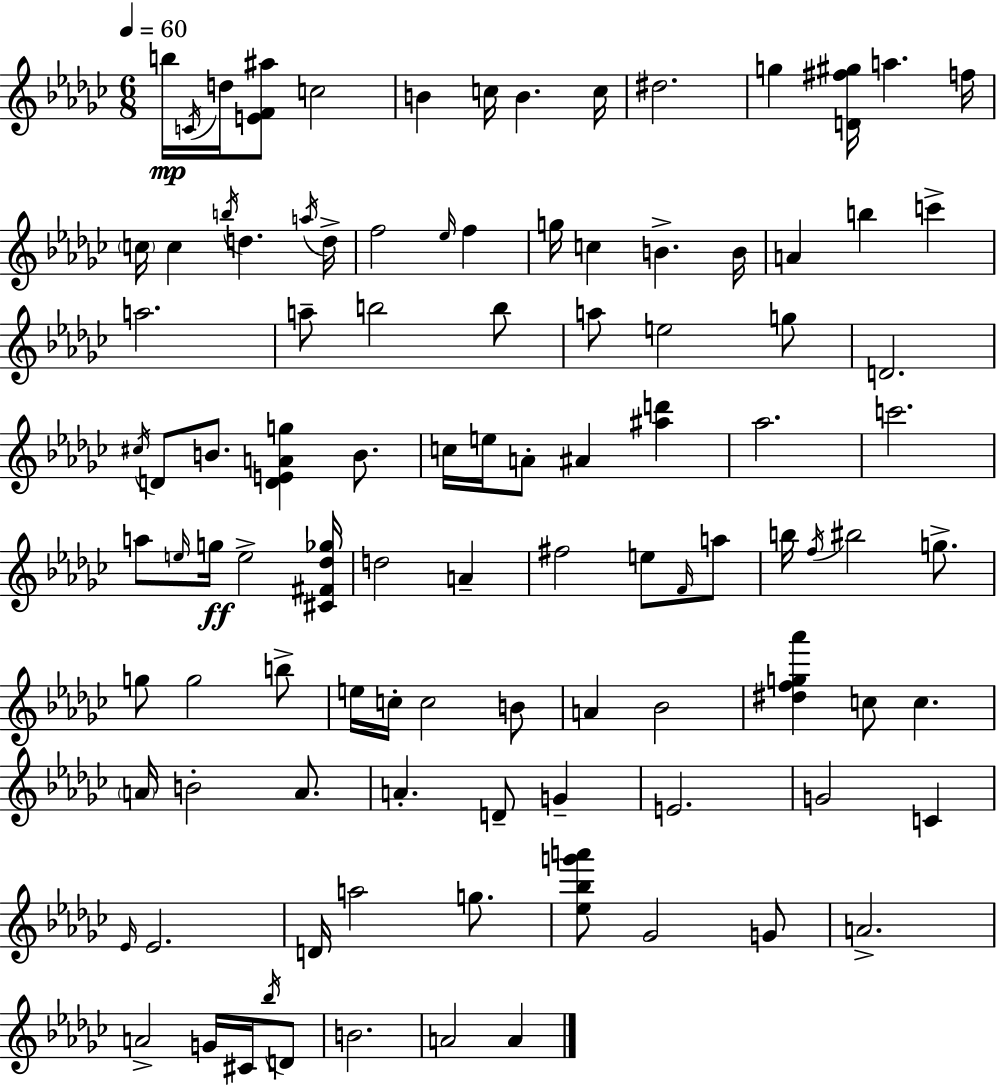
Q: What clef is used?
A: treble